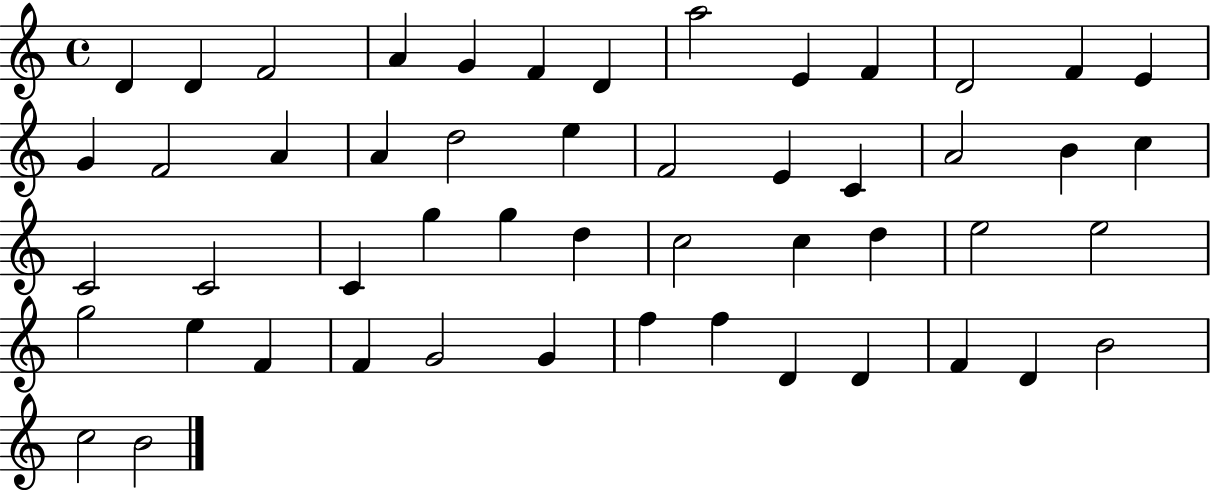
X:1
T:
M:C
L:1/8
K:C
D2 D2 F4 | A2 G2 F2 D2 | a4 E2 F2 | D4 F2 E2 |
G2 F4 A2 | A2 d4 e2 | F4 E2 C2 | A4 B2 c2 |
C4 C4 | C2 g2 g2 d2 | c4 c2 d2 | e4 e4 |
g4 e2 F2 | F2 G4 G2 | f2 f2 D2 D2 | F2 D2 B4 |
c4 B4 |]